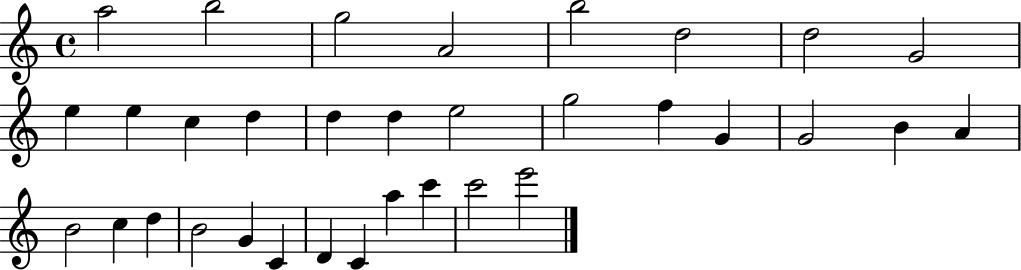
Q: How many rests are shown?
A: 0